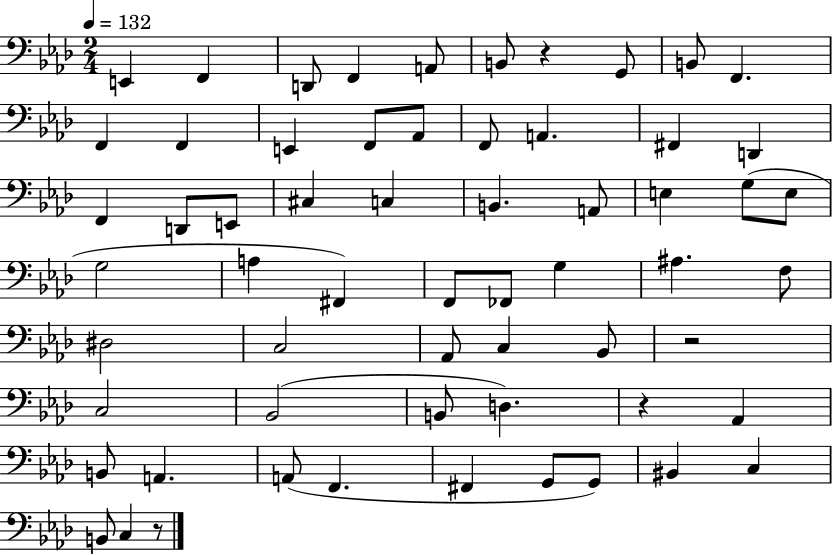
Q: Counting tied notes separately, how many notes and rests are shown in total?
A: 61